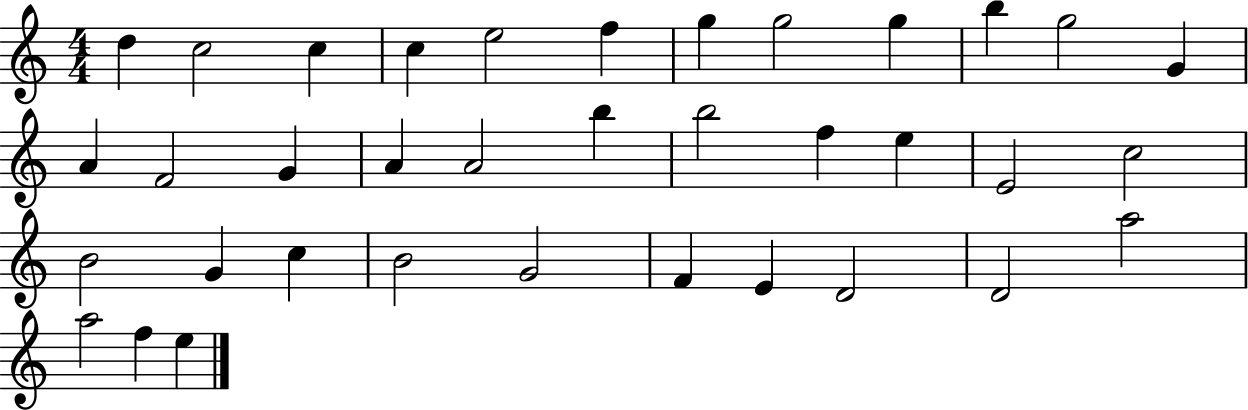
{
  \clef treble
  \numericTimeSignature
  \time 4/4
  \key c \major
  d''4 c''2 c''4 | c''4 e''2 f''4 | g''4 g''2 g''4 | b''4 g''2 g'4 | \break a'4 f'2 g'4 | a'4 a'2 b''4 | b''2 f''4 e''4 | e'2 c''2 | \break b'2 g'4 c''4 | b'2 g'2 | f'4 e'4 d'2 | d'2 a''2 | \break a''2 f''4 e''4 | \bar "|."
}